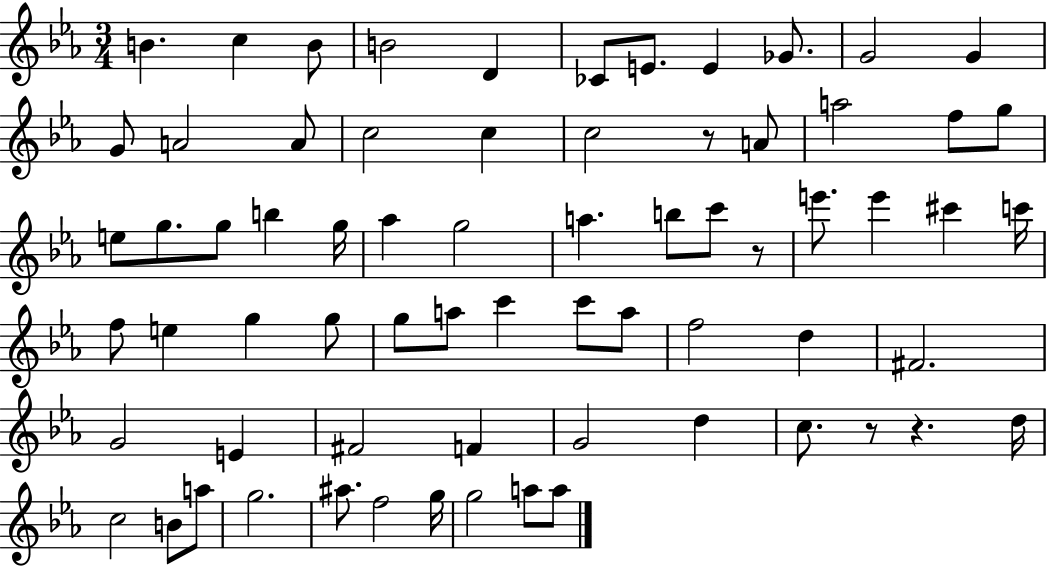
{
  \clef treble
  \numericTimeSignature
  \time 3/4
  \key ees \major
  b'4. c''4 b'8 | b'2 d'4 | ces'8 e'8. e'4 ges'8. | g'2 g'4 | \break g'8 a'2 a'8 | c''2 c''4 | c''2 r8 a'8 | a''2 f''8 g''8 | \break e''8 g''8. g''8 b''4 g''16 | aes''4 g''2 | a''4. b''8 c'''8 r8 | e'''8. e'''4 cis'''4 c'''16 | \break f''8 e''4 g''4 g''8 | g''8 a''8 c'''4 c'''8 a''8 | f''2 d''4 | fis'2. | \break g'2 e'4 | fis'2 f'4 | g'2 d''4 | c''8. r8 r4. d''16 | \break c''2 b'8 a''8 | g''2. | ais''8. f''2 g''16 | g''2 a''8 a''8 | \break \bar "|."
}